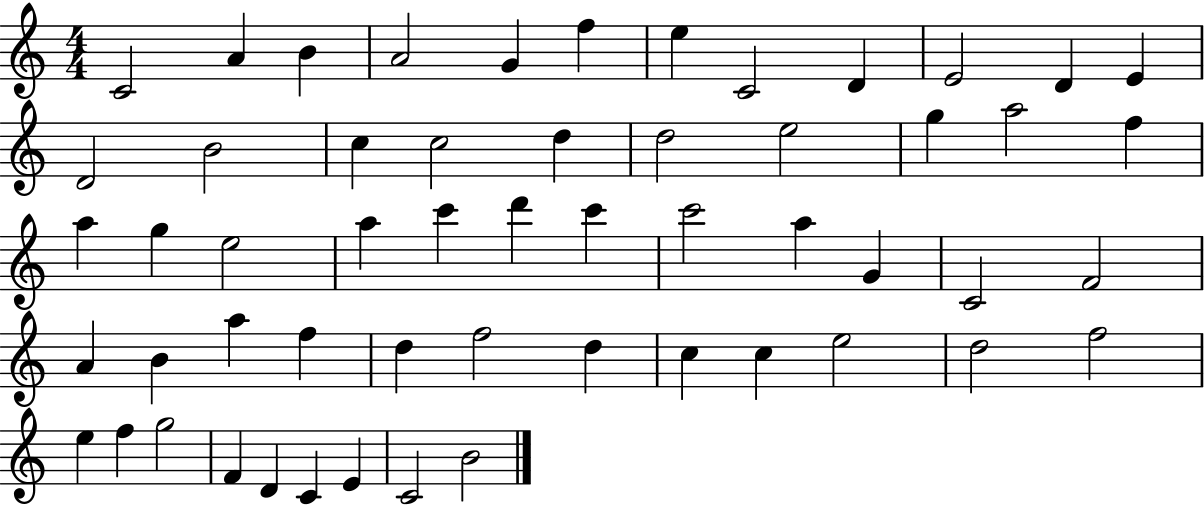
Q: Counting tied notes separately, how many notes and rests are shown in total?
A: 55